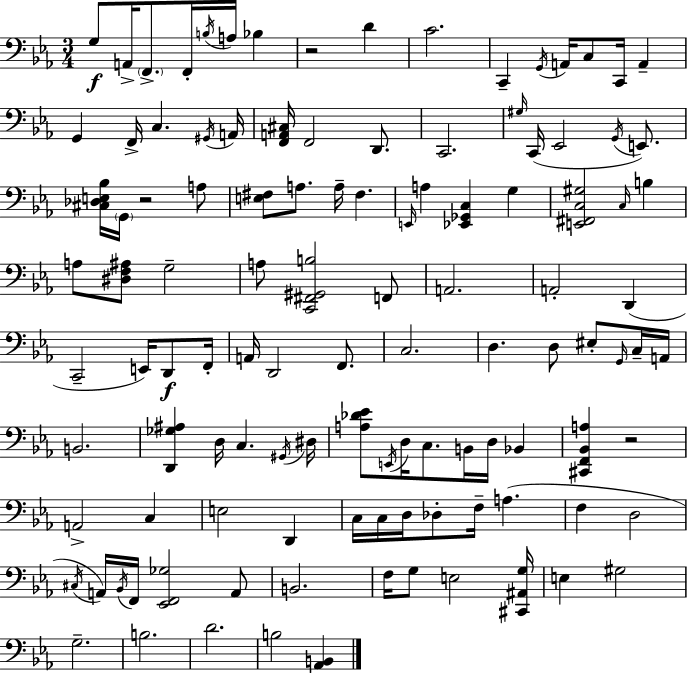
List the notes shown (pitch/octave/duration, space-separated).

G3/e A2/s F2/e. F2/s {B3/s} A3/s Bb3/q R/h D4/q C4/h. C2/q {G2/s} A2/s C3/e C2/s A2/q G2/q F2/s C3/q. {G#2/s} A2/s [F2,A2,C#3]/s F2/h D2/e. C2/h. {G#3/s} C2/s Eb2/h {G2/s} E2/e. [C#3,Db3,E3,Bb3]/s G2/s R/h A3/e [E3,F#3]/e A3/e. A3/s F#3/q. {E2/s} A3/q [Eb2,Gb2,C3]/q G3/q [E2,F#2,C3,G#3]/h {C3/s} B3/q A3/e [D#3,F3,A#3]/e G3/h A3/e [C2,F#2,G#2,B3]/h F2/e A2/h. A2/h D2/q C2/h E2/s D2/e F2/s A2/s D2/h F2/e. C3/h. D3/q. D3/e E#3/e {G2/s} C3/s A2/s B2/h. [D2,Gb3,A#3]/q D3/s C3/q. {G#2/s} D#3/s [A3,Db4,Eb4]/e {E2/s} D3/s C3/e. B2/s D3/s Bb2/q [C#2,F2,Bb2,A3]/q R/h A2/h C3/q E3/h D2/q C3/s C3/s D3/s Db3/e F3/s A3/q. F3/q D3/h {C#3/s} A2/s {Bb2/s} F2/s [Eb2,F2,Gb3]/h A2/e B2/h. F3/s G3/e E3/h [C#2,A#2,G3]/s E3/q G#3/h G3/h. B3/h. D4/h. B3/h [Ab2,B2]/q